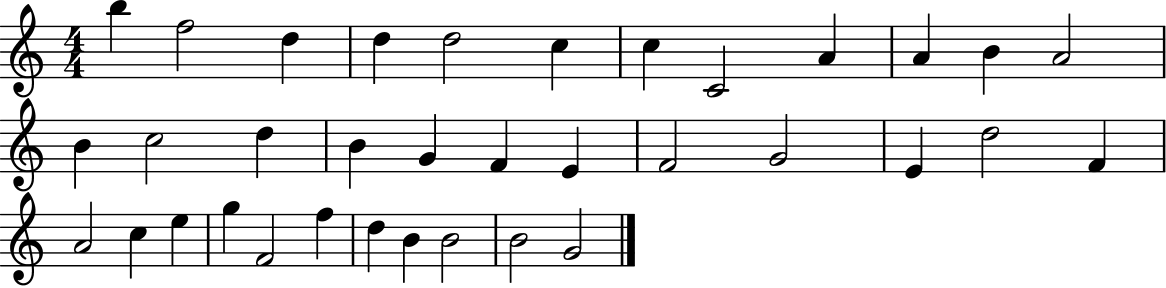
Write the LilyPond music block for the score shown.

{
  \clef treble
  \numericTimeSignature
  \time 4/4
  \key c \major
  b''4 f''2 d''4 | d''4 d''2 c''4 | c''4 c'2 a'4 | a'4 b'4 a'2 | \break b'4 c''2 d''4 | b'4 g'4 f'4 e'4 | f'2 g'2 | e'4 d''2 f'4 | \break a'2 c''4 e''4 | g''4 f'2 f''4 | d''4 b'4 b'2 | b'2 g'2 | \break \bar "|."
}